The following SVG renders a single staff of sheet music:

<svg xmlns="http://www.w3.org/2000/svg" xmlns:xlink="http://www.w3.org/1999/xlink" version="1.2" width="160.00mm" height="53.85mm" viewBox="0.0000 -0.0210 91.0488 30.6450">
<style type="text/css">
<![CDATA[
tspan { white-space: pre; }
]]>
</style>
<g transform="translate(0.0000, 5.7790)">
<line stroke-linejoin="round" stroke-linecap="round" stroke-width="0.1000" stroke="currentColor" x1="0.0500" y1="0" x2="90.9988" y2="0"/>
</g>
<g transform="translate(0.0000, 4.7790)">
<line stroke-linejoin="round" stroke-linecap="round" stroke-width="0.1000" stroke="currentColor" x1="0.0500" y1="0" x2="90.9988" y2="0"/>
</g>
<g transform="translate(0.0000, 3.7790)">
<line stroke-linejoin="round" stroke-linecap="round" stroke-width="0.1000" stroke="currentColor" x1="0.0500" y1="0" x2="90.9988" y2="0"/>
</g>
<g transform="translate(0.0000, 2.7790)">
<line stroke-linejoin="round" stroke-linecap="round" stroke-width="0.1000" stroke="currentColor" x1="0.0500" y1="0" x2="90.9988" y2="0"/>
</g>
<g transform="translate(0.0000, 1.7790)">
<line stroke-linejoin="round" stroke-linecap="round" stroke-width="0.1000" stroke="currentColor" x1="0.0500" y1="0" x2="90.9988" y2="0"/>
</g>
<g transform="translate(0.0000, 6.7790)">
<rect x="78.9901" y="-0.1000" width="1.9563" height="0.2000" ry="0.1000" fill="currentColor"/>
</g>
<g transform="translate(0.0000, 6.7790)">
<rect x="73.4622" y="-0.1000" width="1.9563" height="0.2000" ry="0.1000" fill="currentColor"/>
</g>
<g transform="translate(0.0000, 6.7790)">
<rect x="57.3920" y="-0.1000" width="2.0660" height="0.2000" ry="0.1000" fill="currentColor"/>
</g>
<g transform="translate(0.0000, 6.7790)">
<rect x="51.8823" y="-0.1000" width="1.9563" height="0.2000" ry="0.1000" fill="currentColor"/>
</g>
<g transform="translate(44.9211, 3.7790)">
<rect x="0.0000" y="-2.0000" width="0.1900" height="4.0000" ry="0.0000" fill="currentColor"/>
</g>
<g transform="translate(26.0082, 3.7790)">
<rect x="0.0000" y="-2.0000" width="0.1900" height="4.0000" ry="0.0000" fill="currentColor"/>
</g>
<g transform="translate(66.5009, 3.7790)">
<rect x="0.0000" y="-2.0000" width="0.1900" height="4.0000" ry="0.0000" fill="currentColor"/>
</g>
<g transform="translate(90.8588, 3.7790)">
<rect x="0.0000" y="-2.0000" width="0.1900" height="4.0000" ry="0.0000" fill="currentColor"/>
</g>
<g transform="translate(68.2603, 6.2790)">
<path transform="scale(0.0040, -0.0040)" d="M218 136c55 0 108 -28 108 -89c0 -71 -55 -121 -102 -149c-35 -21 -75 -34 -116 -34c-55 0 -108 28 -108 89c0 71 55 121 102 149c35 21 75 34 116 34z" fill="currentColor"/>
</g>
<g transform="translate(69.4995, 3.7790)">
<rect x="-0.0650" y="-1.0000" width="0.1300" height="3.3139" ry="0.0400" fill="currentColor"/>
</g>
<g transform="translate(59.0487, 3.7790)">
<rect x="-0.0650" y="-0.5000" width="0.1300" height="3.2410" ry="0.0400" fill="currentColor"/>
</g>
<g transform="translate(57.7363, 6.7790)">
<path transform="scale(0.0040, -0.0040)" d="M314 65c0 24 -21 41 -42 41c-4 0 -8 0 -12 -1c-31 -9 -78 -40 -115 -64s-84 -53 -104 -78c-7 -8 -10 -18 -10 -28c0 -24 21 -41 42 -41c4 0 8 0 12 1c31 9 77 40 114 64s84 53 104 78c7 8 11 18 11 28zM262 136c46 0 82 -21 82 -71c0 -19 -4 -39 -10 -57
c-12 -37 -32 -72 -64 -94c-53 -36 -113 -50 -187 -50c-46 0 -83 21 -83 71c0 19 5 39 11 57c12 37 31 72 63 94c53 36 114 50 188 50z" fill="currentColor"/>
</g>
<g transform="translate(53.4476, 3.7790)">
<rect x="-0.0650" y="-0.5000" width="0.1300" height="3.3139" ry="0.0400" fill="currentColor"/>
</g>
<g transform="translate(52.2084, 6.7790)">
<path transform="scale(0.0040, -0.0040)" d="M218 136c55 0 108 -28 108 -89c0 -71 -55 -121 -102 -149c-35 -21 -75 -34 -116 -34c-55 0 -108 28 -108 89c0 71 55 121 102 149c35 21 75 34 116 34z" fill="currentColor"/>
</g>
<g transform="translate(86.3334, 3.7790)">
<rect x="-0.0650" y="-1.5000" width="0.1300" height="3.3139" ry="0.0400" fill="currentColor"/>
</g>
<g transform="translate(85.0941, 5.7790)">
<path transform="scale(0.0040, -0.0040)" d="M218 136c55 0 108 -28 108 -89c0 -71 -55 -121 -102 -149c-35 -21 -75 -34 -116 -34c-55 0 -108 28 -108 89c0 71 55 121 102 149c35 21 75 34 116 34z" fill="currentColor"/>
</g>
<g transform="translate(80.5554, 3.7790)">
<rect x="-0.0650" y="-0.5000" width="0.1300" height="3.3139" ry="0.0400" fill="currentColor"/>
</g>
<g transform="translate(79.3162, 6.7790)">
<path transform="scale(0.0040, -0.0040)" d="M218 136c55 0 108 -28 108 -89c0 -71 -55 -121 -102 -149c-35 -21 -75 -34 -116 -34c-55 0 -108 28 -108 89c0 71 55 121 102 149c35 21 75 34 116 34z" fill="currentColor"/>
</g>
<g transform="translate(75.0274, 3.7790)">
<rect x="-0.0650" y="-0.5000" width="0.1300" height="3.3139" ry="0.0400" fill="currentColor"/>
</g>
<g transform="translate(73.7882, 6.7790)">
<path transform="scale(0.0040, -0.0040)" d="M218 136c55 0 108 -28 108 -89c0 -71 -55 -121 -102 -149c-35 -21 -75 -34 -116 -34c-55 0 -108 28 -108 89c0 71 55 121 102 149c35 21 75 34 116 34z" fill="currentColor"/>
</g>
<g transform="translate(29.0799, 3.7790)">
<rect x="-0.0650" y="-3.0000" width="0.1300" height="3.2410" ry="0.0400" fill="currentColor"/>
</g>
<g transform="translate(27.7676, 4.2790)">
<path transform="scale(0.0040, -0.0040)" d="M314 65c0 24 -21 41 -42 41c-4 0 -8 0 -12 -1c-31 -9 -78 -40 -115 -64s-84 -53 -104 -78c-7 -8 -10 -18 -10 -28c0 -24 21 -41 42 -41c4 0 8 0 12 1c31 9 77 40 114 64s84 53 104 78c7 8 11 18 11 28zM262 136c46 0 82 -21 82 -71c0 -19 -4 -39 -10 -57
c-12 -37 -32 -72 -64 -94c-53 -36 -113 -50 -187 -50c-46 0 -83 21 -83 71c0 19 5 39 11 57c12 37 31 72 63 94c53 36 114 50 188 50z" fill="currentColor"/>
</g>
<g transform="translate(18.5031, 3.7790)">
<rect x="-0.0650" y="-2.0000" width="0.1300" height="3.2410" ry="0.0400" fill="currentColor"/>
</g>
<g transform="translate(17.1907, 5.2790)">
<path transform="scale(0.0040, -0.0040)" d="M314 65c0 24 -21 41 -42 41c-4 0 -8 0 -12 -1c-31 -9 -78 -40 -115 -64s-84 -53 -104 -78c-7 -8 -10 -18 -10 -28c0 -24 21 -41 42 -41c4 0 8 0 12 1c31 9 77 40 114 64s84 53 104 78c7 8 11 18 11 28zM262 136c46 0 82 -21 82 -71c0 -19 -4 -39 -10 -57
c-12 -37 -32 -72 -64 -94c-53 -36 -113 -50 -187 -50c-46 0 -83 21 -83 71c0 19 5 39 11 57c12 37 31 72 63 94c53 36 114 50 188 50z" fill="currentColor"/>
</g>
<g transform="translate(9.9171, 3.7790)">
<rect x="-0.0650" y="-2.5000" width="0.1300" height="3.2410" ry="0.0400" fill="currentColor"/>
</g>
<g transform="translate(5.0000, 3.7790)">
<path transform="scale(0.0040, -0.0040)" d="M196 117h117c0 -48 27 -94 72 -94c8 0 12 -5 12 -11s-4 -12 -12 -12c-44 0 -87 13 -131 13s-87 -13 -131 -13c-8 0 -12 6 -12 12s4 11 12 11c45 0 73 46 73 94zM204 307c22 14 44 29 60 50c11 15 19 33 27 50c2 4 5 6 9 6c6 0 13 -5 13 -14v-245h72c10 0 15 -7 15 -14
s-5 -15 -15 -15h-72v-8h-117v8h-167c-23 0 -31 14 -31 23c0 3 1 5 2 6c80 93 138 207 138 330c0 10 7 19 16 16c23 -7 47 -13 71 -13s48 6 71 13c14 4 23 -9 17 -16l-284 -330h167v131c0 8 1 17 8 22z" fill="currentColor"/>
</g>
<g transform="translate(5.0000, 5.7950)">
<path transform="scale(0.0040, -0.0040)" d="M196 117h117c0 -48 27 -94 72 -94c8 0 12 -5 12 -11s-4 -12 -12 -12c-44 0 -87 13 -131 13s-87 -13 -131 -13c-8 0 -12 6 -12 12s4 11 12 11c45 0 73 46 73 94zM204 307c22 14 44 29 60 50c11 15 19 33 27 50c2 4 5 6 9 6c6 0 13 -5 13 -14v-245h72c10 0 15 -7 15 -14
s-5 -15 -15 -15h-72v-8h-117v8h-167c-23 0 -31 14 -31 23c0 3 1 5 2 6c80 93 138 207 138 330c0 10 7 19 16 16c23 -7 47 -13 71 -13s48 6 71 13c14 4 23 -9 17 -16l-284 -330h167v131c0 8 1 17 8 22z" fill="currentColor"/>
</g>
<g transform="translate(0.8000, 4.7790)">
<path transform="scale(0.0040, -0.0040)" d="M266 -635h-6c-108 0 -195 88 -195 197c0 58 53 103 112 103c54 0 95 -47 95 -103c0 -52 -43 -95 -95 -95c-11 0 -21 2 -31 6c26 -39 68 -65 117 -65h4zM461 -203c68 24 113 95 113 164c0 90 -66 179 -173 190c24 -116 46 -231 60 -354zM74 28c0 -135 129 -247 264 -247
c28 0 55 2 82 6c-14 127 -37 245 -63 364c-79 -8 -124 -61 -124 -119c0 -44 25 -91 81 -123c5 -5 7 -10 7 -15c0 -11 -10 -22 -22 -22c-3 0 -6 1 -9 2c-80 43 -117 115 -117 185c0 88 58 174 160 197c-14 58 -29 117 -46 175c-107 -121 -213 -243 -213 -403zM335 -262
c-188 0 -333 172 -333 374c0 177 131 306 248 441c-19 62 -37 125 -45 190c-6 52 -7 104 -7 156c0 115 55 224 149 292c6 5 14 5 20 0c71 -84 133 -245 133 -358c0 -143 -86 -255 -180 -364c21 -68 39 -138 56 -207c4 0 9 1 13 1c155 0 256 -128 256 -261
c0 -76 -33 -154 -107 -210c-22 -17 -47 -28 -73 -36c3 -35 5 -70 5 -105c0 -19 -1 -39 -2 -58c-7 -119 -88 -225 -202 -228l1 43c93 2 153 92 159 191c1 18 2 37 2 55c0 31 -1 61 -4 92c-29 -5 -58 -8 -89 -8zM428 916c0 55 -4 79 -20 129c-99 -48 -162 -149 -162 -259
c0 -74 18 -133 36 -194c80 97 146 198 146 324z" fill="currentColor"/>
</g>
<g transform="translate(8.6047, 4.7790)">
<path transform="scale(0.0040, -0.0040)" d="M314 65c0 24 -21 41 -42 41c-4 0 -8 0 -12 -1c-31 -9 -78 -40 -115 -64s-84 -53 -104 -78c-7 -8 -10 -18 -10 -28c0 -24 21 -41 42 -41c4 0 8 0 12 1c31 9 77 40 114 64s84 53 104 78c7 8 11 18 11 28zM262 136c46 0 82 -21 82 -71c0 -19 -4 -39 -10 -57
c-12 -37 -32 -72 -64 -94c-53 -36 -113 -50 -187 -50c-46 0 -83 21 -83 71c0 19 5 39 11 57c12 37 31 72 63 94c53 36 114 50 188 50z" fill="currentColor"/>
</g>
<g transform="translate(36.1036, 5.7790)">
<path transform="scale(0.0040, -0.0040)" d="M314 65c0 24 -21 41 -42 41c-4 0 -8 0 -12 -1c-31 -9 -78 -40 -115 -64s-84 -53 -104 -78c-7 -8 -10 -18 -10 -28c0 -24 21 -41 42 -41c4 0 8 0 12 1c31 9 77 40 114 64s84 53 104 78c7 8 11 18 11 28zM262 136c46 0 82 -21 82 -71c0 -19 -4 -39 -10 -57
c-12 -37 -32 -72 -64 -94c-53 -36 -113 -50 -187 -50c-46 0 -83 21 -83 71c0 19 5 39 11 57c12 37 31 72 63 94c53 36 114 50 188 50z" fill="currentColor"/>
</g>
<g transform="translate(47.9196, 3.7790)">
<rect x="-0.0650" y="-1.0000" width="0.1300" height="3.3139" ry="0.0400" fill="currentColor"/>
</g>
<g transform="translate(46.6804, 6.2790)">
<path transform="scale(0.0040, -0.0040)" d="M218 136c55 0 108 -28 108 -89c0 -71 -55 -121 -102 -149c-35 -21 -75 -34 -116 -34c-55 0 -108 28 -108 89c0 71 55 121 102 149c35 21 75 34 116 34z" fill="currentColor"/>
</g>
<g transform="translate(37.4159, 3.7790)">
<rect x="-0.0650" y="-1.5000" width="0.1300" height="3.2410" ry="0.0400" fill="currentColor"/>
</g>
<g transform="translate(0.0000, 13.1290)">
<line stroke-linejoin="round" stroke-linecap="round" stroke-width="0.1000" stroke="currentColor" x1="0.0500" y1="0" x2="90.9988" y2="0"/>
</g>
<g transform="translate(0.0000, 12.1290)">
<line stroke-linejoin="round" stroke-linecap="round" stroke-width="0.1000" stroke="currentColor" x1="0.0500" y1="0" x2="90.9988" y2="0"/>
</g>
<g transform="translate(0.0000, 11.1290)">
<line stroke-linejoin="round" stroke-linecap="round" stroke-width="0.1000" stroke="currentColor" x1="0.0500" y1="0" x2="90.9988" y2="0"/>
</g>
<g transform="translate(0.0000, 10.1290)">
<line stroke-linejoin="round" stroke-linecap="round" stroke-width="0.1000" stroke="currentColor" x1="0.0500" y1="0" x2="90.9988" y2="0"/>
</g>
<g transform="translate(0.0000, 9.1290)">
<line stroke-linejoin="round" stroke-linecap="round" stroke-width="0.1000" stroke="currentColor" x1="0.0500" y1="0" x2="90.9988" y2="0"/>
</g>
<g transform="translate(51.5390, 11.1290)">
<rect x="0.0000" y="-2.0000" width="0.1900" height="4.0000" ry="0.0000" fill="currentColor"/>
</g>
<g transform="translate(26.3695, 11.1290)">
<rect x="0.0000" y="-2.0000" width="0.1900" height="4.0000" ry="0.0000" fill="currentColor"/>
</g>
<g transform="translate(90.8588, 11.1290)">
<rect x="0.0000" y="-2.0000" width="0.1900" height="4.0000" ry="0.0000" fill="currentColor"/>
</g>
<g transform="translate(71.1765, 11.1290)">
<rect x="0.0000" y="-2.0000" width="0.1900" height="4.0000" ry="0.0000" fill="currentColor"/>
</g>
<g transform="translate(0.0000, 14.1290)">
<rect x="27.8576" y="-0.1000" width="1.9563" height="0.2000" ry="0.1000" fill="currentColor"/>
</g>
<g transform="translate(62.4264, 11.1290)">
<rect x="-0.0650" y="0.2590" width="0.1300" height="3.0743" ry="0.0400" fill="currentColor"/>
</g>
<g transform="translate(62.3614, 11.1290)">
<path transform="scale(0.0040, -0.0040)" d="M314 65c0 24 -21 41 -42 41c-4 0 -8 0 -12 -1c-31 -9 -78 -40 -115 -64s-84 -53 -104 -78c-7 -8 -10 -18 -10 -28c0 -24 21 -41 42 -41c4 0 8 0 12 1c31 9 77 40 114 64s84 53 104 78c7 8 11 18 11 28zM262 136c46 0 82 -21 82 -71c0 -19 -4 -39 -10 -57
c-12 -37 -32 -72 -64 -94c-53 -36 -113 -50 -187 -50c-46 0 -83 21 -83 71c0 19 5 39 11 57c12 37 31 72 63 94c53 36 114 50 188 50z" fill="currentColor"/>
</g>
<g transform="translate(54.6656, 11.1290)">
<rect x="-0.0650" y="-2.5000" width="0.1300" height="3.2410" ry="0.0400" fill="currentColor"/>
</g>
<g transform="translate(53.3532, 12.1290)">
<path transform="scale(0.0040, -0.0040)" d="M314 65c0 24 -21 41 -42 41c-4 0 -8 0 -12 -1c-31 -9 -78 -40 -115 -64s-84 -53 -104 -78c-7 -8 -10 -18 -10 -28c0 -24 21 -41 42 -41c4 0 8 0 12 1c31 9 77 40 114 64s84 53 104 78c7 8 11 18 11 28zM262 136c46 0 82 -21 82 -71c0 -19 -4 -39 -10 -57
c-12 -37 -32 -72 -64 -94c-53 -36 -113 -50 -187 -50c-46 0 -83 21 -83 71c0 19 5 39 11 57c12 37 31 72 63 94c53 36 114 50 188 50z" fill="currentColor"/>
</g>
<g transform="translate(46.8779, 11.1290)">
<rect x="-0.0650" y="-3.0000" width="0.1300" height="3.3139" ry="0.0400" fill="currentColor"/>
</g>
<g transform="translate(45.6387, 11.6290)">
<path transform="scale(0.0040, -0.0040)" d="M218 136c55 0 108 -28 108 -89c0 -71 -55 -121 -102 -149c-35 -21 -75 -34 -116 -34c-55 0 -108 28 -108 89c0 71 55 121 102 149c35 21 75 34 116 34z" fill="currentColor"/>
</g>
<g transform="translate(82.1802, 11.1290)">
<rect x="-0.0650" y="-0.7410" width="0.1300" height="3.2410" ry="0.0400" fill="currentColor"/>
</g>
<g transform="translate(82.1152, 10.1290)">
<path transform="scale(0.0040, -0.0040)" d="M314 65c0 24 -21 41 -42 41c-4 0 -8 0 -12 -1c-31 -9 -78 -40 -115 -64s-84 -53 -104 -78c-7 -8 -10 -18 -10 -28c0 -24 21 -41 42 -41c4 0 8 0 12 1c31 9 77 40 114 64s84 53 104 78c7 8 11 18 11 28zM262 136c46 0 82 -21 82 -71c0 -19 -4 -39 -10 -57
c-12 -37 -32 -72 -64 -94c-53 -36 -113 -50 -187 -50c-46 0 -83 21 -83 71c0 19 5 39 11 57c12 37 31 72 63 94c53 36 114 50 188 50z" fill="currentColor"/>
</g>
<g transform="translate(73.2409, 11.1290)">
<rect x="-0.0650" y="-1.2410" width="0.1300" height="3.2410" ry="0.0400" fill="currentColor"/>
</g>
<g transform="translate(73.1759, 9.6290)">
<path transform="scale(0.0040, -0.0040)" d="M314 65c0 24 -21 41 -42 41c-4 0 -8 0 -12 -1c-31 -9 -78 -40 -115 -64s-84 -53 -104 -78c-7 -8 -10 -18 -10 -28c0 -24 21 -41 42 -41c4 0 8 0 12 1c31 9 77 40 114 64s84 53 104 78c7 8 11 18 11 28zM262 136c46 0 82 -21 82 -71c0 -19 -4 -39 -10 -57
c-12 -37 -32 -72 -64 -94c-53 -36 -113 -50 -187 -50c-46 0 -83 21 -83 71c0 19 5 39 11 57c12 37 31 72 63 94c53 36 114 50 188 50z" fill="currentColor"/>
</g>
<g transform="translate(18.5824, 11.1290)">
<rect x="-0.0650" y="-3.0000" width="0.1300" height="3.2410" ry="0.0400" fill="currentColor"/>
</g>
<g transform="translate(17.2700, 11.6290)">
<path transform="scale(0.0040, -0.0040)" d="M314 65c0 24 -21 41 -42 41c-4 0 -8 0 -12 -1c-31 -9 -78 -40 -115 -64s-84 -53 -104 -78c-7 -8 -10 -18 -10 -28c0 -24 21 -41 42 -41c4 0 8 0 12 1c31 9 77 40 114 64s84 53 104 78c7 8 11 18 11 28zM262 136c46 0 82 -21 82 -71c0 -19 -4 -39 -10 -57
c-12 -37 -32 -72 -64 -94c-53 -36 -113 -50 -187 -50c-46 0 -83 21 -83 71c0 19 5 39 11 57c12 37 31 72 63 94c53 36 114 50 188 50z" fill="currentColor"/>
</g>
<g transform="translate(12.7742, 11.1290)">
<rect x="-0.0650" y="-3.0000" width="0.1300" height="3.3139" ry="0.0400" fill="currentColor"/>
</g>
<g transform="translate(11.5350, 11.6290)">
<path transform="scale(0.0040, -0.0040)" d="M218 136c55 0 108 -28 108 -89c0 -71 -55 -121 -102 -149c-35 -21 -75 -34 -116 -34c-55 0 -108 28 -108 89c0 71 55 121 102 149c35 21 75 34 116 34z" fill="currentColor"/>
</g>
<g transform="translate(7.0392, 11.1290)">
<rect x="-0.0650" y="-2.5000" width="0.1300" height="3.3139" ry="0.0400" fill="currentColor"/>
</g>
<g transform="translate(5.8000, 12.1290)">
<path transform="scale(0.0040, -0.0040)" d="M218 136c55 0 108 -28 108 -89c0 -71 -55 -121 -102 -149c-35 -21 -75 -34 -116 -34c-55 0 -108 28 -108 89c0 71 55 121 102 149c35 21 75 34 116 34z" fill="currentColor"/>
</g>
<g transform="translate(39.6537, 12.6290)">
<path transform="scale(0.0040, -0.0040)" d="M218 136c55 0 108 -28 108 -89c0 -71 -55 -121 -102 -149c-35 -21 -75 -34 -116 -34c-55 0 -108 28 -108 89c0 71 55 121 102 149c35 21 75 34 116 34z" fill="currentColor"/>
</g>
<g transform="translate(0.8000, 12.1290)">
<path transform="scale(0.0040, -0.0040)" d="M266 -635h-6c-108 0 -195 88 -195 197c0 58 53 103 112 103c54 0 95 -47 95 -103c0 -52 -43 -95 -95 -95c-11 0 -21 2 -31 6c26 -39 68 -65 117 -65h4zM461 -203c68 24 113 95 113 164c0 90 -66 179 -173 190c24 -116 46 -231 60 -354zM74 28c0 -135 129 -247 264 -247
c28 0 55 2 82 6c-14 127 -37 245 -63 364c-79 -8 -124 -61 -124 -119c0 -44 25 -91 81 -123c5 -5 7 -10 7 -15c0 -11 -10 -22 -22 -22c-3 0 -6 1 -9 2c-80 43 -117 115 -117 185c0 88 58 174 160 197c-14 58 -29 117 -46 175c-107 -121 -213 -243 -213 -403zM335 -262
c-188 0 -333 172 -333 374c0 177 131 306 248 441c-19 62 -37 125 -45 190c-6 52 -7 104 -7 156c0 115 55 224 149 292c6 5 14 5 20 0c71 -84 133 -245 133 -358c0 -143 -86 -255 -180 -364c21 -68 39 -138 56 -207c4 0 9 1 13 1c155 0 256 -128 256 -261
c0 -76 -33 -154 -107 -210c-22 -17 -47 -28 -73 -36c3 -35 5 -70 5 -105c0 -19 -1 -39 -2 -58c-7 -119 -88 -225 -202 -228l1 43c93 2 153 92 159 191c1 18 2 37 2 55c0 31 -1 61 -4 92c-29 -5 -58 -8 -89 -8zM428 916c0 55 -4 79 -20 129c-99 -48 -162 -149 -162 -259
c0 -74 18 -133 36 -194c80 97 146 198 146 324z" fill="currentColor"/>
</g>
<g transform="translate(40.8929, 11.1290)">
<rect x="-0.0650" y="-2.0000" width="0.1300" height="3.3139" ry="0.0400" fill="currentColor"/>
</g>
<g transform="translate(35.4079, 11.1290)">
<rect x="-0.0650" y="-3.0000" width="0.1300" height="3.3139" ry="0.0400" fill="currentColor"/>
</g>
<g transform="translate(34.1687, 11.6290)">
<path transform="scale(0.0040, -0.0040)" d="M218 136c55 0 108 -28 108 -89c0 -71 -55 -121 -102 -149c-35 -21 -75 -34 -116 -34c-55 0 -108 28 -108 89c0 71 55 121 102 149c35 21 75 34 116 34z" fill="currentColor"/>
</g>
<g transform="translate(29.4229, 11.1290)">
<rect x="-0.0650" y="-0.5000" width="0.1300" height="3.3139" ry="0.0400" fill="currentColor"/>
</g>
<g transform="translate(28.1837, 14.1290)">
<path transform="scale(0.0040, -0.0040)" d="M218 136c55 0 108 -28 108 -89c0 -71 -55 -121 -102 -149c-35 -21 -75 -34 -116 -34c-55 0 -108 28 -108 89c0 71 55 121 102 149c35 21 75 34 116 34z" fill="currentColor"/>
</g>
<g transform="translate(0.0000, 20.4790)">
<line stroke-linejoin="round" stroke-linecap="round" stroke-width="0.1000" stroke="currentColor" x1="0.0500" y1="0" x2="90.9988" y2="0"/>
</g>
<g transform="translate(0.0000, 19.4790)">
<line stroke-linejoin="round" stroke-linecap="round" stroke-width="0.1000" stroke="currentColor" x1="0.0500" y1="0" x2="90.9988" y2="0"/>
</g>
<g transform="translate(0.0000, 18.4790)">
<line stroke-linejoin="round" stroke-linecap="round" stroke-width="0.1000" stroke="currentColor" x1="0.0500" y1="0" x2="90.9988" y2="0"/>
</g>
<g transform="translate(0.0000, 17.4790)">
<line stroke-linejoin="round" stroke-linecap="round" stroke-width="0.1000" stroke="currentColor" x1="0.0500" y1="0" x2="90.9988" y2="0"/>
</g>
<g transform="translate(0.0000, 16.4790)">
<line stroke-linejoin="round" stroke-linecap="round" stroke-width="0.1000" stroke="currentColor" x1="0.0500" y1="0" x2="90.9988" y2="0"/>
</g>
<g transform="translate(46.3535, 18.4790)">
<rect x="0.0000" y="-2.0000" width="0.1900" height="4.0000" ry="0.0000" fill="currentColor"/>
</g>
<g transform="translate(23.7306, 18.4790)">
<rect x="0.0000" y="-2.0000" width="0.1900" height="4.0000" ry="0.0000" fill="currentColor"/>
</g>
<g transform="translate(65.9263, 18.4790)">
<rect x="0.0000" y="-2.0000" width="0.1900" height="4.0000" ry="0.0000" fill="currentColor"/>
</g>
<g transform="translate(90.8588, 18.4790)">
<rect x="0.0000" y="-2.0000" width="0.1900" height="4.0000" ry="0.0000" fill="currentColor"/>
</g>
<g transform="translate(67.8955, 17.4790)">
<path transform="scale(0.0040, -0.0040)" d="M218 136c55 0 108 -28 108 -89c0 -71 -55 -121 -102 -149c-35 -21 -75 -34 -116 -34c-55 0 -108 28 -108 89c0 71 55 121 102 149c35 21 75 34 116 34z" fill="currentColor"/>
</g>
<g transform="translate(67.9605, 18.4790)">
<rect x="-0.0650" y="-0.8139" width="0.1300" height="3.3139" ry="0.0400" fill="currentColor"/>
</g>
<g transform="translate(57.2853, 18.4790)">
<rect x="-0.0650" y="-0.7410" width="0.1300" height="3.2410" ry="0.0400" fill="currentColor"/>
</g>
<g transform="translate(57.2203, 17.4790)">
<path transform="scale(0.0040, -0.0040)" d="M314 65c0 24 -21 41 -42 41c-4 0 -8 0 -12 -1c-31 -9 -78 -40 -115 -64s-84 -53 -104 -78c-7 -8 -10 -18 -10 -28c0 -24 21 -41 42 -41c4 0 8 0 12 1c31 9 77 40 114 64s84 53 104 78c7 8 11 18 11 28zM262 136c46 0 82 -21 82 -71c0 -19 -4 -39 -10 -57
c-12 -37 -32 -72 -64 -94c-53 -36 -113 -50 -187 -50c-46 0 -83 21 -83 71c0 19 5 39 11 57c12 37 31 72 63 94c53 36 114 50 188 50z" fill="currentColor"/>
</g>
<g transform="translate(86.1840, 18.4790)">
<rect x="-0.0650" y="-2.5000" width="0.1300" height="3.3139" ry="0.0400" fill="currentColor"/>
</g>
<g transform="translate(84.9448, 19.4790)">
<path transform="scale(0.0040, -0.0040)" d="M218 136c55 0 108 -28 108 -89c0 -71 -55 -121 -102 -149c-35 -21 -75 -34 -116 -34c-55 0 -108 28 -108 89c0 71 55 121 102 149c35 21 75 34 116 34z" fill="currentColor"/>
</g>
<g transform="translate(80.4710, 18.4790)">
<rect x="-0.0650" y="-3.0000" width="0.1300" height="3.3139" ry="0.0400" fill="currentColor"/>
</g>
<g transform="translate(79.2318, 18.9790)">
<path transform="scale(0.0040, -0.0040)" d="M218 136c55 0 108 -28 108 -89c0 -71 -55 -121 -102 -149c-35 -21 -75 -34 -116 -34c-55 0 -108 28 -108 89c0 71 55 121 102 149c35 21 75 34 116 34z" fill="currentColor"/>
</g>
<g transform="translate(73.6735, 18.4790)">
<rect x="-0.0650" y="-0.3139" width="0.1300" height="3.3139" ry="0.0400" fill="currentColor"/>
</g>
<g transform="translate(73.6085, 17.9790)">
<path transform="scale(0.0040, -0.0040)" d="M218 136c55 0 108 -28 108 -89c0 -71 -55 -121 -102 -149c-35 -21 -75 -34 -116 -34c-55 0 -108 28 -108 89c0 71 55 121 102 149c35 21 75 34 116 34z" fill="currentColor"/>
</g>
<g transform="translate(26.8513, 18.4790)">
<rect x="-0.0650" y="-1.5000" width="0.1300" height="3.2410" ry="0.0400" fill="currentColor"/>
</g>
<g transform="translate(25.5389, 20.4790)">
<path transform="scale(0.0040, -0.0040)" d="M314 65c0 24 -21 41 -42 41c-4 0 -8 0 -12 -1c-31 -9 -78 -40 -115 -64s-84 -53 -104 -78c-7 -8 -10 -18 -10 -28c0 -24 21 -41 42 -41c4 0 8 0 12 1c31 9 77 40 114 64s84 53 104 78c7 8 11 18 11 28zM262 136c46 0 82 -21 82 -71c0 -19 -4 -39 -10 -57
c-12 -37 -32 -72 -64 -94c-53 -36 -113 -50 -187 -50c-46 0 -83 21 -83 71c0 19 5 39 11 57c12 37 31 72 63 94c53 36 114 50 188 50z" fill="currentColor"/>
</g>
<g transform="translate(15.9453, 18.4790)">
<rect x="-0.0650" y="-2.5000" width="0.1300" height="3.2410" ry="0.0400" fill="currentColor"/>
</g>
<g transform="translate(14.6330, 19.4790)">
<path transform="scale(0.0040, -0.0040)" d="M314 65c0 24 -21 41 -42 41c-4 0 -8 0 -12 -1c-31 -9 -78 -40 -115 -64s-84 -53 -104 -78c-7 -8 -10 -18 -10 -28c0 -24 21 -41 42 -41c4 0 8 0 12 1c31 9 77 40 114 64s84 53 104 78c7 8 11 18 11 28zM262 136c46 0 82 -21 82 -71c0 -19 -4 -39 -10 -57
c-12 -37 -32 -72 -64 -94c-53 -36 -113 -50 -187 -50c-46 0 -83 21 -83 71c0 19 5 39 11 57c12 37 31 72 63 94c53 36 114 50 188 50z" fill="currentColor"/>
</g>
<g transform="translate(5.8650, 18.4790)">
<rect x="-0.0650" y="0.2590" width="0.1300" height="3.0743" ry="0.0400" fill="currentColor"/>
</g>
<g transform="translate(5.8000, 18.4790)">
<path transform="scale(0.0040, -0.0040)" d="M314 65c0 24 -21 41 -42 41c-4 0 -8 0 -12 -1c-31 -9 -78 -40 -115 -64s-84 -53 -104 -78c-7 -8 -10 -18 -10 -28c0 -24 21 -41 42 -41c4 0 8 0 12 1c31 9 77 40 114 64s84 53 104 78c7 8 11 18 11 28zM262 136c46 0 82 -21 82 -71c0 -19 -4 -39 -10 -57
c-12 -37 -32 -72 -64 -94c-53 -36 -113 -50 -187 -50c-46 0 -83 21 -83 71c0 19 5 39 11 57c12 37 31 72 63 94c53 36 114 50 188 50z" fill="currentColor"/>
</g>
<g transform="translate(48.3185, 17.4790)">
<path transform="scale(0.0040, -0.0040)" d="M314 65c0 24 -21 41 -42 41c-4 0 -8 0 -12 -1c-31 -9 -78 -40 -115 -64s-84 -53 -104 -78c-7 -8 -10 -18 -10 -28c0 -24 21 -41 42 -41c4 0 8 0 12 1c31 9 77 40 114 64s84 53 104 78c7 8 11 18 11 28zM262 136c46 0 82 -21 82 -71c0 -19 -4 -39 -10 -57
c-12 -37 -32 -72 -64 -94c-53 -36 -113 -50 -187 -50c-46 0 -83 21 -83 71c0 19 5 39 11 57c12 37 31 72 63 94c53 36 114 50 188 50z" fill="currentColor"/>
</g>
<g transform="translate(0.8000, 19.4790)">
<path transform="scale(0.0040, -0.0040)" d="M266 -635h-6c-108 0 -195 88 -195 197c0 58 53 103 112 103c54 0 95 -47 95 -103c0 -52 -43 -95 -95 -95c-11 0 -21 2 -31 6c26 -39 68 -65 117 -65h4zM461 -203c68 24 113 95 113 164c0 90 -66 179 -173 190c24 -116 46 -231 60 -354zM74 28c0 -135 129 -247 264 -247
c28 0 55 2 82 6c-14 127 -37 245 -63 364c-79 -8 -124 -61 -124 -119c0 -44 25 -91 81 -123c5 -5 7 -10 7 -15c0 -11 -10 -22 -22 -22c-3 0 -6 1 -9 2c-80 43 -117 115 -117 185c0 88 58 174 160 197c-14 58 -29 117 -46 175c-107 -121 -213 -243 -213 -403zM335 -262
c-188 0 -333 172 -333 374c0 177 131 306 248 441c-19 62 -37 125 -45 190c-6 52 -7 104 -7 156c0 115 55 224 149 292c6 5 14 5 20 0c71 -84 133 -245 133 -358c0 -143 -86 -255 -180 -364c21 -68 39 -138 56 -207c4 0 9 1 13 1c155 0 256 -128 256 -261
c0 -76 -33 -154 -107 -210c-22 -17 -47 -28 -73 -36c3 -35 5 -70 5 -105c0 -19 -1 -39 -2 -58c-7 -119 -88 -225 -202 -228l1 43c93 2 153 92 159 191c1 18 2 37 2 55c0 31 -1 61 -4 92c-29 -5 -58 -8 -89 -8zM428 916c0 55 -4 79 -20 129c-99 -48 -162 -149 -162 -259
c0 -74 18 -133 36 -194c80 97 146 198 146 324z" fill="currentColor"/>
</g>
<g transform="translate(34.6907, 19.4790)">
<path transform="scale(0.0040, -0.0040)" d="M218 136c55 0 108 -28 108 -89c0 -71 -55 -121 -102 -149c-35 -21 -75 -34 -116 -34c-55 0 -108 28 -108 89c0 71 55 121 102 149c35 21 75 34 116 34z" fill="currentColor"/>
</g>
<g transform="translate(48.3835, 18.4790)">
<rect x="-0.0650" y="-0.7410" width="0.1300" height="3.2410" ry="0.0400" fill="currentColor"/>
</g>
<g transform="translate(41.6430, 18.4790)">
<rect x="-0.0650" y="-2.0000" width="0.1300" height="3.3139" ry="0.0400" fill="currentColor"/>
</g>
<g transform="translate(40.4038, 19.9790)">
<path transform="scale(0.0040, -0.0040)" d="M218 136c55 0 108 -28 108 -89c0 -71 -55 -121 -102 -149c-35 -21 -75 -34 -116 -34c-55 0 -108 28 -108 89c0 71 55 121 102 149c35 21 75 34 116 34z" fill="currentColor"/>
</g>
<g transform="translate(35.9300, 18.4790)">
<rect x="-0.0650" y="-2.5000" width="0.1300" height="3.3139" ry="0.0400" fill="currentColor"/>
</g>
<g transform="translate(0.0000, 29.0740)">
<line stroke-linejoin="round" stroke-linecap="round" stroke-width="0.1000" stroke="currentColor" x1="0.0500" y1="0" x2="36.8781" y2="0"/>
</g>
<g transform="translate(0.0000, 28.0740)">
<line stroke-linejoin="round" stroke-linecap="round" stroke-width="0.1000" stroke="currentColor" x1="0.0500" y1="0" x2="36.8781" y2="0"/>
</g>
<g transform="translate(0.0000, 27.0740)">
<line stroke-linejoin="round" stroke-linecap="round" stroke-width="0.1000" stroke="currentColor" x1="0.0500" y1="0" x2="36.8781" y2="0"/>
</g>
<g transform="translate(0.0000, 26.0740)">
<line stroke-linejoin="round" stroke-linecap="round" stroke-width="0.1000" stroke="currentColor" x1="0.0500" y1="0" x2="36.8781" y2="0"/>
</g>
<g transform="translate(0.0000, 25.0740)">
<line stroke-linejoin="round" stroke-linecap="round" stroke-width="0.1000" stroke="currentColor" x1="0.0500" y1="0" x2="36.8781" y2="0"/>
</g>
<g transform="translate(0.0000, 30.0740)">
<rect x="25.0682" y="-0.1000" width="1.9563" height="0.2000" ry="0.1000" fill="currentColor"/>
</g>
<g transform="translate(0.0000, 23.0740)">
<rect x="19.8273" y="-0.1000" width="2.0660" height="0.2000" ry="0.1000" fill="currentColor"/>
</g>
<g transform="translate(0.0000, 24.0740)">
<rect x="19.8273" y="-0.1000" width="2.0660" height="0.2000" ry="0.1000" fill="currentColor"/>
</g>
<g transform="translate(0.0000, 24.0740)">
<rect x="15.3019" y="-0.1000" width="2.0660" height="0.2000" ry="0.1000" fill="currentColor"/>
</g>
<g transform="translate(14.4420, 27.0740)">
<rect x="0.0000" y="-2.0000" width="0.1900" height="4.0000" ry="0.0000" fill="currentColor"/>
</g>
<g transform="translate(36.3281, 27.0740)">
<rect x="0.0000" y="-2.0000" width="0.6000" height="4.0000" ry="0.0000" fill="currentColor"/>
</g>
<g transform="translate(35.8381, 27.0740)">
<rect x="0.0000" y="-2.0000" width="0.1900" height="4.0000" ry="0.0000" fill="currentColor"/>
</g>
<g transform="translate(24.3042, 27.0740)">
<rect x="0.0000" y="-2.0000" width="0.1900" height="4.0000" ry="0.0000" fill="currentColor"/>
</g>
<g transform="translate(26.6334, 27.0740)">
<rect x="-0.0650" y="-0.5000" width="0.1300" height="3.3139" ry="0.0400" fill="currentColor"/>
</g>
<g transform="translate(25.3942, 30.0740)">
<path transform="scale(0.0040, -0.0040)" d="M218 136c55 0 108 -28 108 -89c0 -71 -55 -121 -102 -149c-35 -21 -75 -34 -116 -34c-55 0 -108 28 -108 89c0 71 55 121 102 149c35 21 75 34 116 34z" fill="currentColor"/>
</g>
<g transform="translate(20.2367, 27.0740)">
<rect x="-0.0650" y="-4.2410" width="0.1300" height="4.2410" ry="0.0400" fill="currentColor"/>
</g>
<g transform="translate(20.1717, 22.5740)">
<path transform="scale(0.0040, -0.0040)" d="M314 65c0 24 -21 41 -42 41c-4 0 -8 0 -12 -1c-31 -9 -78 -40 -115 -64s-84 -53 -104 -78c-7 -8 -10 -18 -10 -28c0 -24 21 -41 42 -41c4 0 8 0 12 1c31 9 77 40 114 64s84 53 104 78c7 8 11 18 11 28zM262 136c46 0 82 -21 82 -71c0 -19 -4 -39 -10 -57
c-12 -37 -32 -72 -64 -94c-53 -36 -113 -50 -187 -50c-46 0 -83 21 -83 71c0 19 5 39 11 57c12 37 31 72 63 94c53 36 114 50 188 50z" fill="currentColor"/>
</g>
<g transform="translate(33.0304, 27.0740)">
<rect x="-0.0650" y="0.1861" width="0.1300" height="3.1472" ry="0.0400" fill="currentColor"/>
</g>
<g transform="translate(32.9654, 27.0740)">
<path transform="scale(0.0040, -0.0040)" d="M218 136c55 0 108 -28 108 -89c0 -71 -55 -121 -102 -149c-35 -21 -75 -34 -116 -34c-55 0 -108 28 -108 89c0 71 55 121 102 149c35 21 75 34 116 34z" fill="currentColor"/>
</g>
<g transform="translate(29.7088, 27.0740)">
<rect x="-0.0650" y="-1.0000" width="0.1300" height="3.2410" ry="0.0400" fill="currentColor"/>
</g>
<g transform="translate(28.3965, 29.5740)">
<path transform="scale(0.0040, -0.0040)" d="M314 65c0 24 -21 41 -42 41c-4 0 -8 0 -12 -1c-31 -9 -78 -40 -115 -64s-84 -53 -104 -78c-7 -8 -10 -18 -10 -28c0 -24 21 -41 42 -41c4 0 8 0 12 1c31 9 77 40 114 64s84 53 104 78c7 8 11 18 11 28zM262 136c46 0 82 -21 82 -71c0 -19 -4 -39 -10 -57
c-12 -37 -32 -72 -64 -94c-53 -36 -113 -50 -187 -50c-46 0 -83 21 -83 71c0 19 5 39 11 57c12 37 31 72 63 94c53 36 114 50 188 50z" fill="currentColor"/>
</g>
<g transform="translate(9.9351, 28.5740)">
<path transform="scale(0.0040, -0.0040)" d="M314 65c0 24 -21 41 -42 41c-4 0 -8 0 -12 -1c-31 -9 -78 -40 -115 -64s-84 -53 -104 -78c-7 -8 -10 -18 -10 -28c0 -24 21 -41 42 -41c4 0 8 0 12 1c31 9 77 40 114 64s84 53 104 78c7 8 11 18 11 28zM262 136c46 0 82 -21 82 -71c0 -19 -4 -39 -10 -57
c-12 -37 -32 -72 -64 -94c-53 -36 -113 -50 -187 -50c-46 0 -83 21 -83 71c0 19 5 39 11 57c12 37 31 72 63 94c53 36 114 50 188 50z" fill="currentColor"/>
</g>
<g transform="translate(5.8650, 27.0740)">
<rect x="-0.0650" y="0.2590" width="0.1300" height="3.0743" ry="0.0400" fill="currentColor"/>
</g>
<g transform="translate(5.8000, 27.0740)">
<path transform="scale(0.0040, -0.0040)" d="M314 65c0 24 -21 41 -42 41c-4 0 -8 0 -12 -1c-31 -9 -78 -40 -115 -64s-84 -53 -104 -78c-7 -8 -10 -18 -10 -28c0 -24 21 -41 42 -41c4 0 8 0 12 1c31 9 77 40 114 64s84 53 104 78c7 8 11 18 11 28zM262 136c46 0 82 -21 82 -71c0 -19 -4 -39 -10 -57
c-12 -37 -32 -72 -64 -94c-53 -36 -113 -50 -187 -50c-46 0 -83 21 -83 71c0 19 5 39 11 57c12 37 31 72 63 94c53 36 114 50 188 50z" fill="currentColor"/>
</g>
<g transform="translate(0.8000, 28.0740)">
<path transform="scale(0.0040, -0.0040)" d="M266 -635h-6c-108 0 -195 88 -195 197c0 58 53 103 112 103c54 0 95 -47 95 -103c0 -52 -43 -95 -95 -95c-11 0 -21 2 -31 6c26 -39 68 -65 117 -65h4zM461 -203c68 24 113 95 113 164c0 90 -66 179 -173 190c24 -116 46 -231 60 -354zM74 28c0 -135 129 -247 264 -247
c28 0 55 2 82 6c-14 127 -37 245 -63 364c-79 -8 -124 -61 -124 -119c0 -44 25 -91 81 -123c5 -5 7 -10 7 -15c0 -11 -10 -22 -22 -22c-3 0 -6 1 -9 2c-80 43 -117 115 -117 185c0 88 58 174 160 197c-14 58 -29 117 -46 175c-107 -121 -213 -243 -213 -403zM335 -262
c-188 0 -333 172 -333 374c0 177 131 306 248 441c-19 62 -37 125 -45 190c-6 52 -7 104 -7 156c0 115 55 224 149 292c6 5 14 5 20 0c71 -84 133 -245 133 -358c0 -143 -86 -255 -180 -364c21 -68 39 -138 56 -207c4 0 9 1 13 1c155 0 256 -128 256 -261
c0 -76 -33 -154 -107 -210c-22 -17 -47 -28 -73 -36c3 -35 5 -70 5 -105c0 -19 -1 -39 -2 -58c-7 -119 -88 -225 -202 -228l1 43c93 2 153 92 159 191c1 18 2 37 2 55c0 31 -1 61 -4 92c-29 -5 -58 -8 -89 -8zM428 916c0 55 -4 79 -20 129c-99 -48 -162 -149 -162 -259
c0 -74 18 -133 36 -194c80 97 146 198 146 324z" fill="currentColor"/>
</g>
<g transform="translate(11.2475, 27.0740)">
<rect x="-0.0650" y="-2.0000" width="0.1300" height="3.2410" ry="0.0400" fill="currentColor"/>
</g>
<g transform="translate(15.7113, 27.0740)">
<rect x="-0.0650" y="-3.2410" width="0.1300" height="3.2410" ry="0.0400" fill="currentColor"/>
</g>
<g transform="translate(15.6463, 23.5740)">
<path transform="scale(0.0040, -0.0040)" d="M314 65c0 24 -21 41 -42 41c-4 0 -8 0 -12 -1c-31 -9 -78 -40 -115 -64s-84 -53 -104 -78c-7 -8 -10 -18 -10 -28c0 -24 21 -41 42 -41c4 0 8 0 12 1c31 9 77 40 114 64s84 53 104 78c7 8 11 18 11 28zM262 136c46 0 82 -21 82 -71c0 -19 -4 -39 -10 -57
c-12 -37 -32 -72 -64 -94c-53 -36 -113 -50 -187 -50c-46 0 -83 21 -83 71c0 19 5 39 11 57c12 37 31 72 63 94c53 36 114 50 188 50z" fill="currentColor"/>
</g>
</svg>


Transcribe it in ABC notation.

X:1
T:
M:4/4
L:1/8
K:C
G4 F4 | A4 E4 | D2 C2 C4 | D2 C2 C2 E2 |
G2 A2 A4 | C2 A2 F2 A2 | G4 B4 | e4 d4 |
B4 G4 | E4 G2 F2 | d4 d4 | d2 c2 A2 G2 |
B4 F4 | b4 d'4 | C2 D4 B2 |]